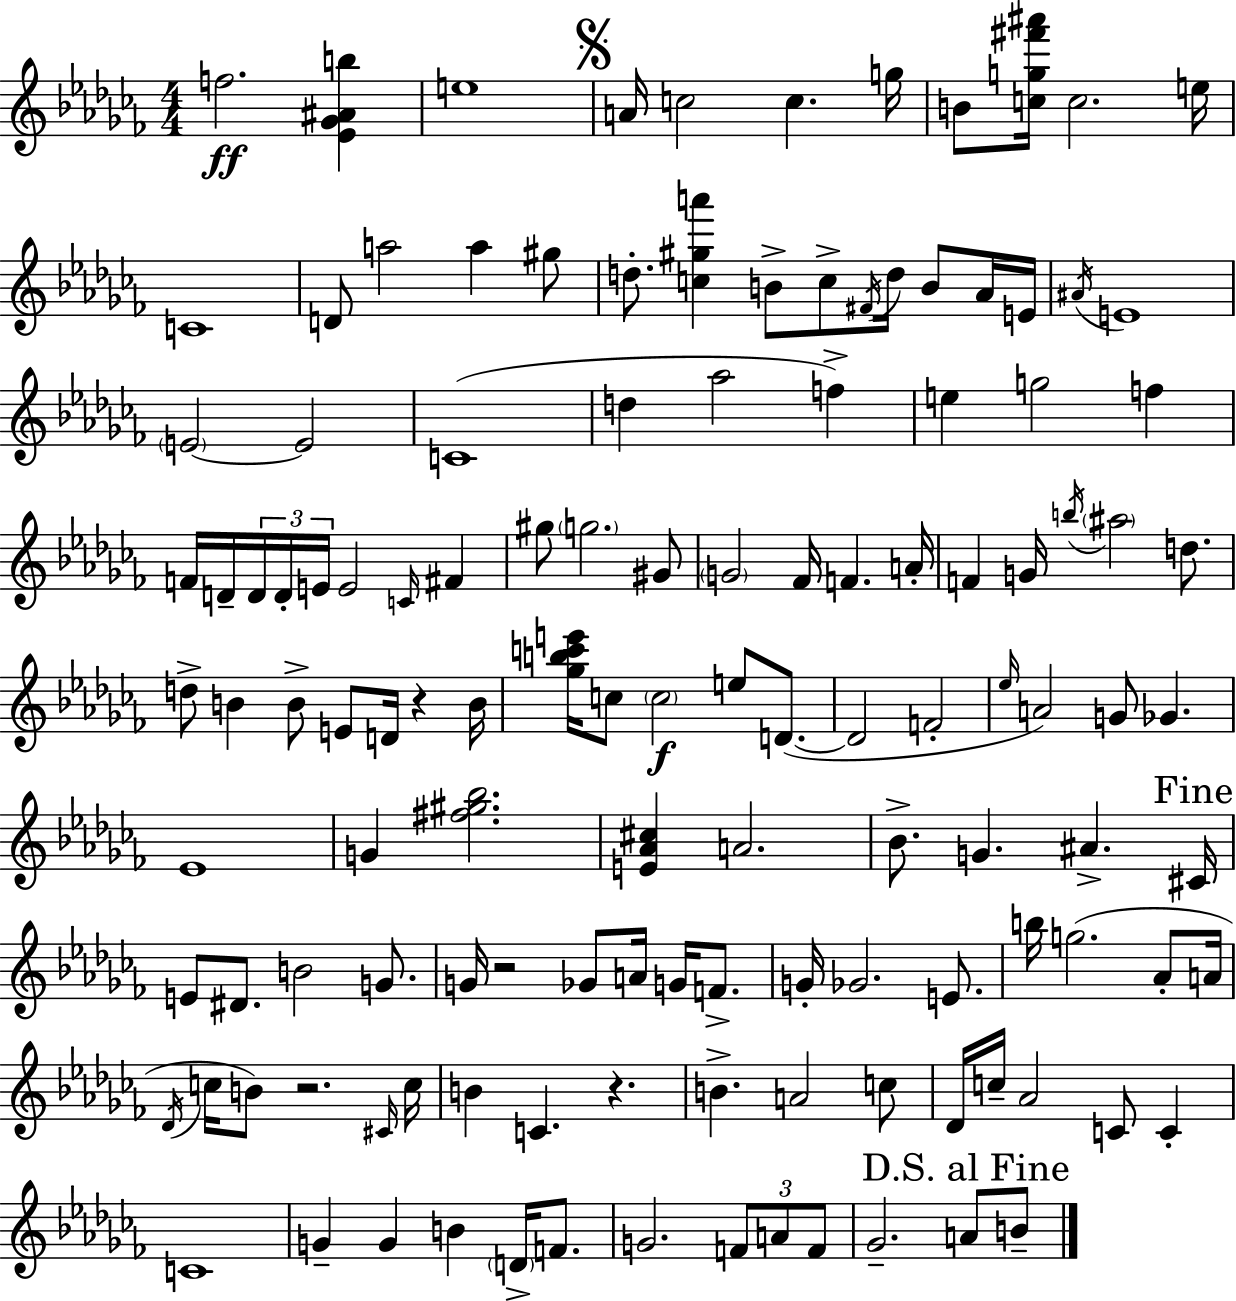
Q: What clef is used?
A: treble